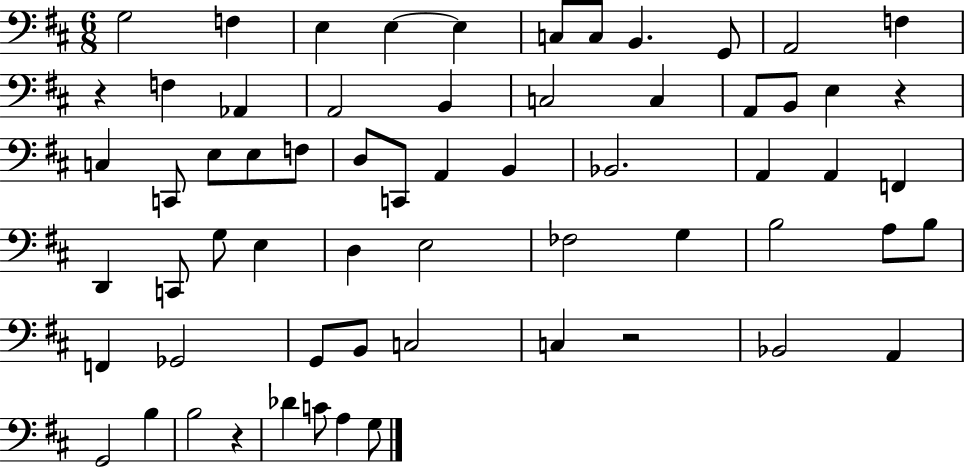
X:1
T:
M:6/8
L:1/8
K:D clef=bass
G,4 =F,2 | E,2 E,2- E,2 | =C, =C, B,,3 G,, | A,,4 =F,2 |
z2 =F,2 _A,,2 | A,,4 B,,2 | =C,4 =C,2 | A,, B,, E,2 z2 |
=C,2 =C,, E, E, =F, | D, =C,, A,,2 B,,2 | _B,,6 | A,,2 A,,2 =F,,2 |
D,,2 =C,, G, E,2 | D,2 E,4 | _F,4 G,2 | B,4 A, B, |
=F,,2 _G,,4 | G,, B,, =C,4 | =C,2 z4 | _B,,4 A,,2 |
G,,4 B,2 | B,4 z2 | _D2 =C A,2 G, |]